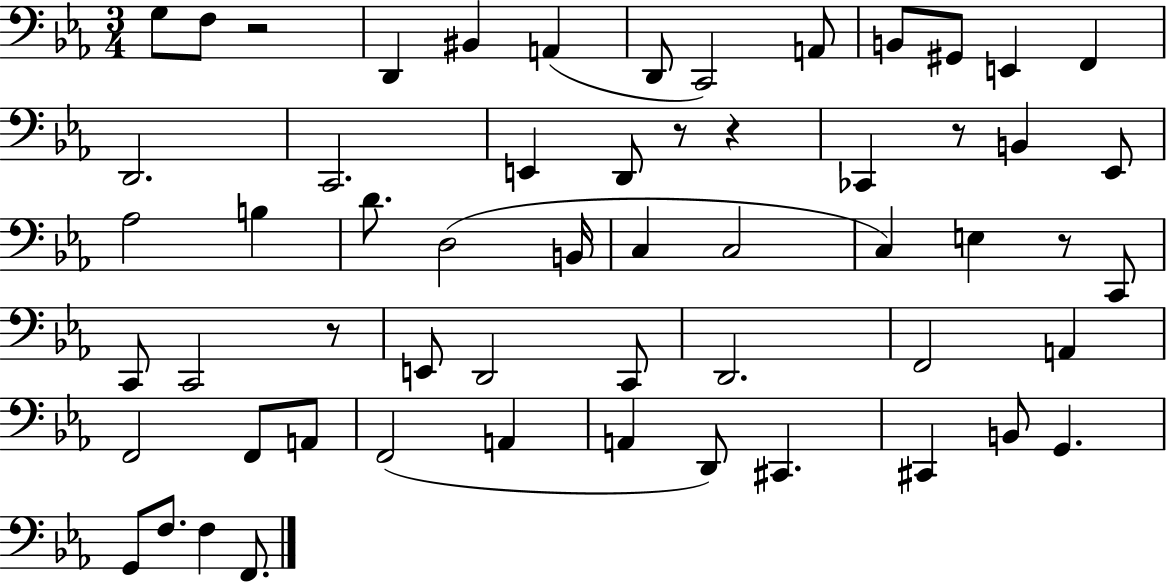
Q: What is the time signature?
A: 3/4